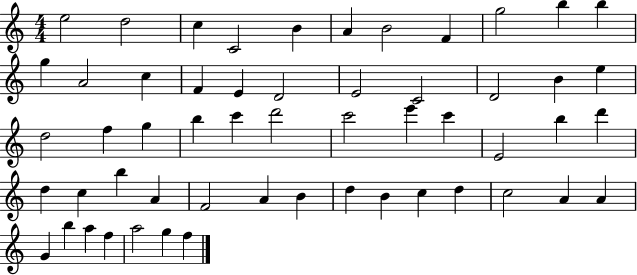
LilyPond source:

{
  \clef treble
  \numericTimeSignature
  \time 4/4
  \key c \major
  e''2 d''2 | c''4 c'2 b'4 | a'4 b'2 f'4 | g''2 b''4 b''4 | \break g''4 a'2 c''4 | f'4 e'4 d'2 | e'2 c'2 | d'2 b'4 e''4 | \break d''2 f''4 g''4 | b''4 c'''4 d'''2 | c'''2 e'''4 c'''4 | e'2 b''4 d'''4 | \break d''4 c''4 b''4 a'4 | f'2 a'4 b'4 | d''4 b'4 c''4 d''4 | c''2 a'4 a'4 | \break g'4 b''4 a''4 f''4 | a''2 g''4 f''4 | \bar "|."
}